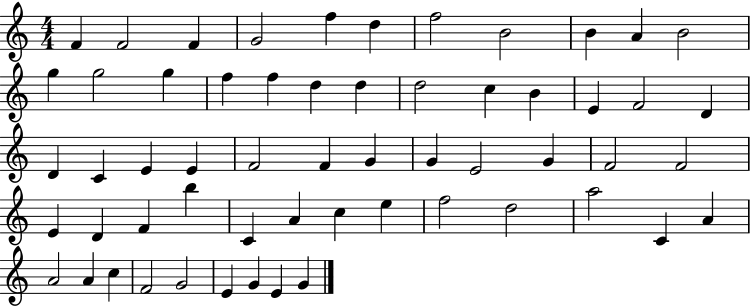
X:1
T:
M:4/4
L:1/8
K:C
F2 F4 F2 | G4 f2 d2 | f4 B4 | B2 A2 B4 |
g2 g4 g2 | f2 f2 d2 d2 | d4 c2 B2 | E2 F4 D2 |
D2 C2 E2 E2 | F4 F2 G2 | G2 E4 G2 | F4 F4 |
E2 D2 F2 b2 | C2 A2 c2 e2 | f4 d4 | a4 C2 A2 |
A4 A2 c2 | F4 G4 | E2 G2 E2 G2 |]